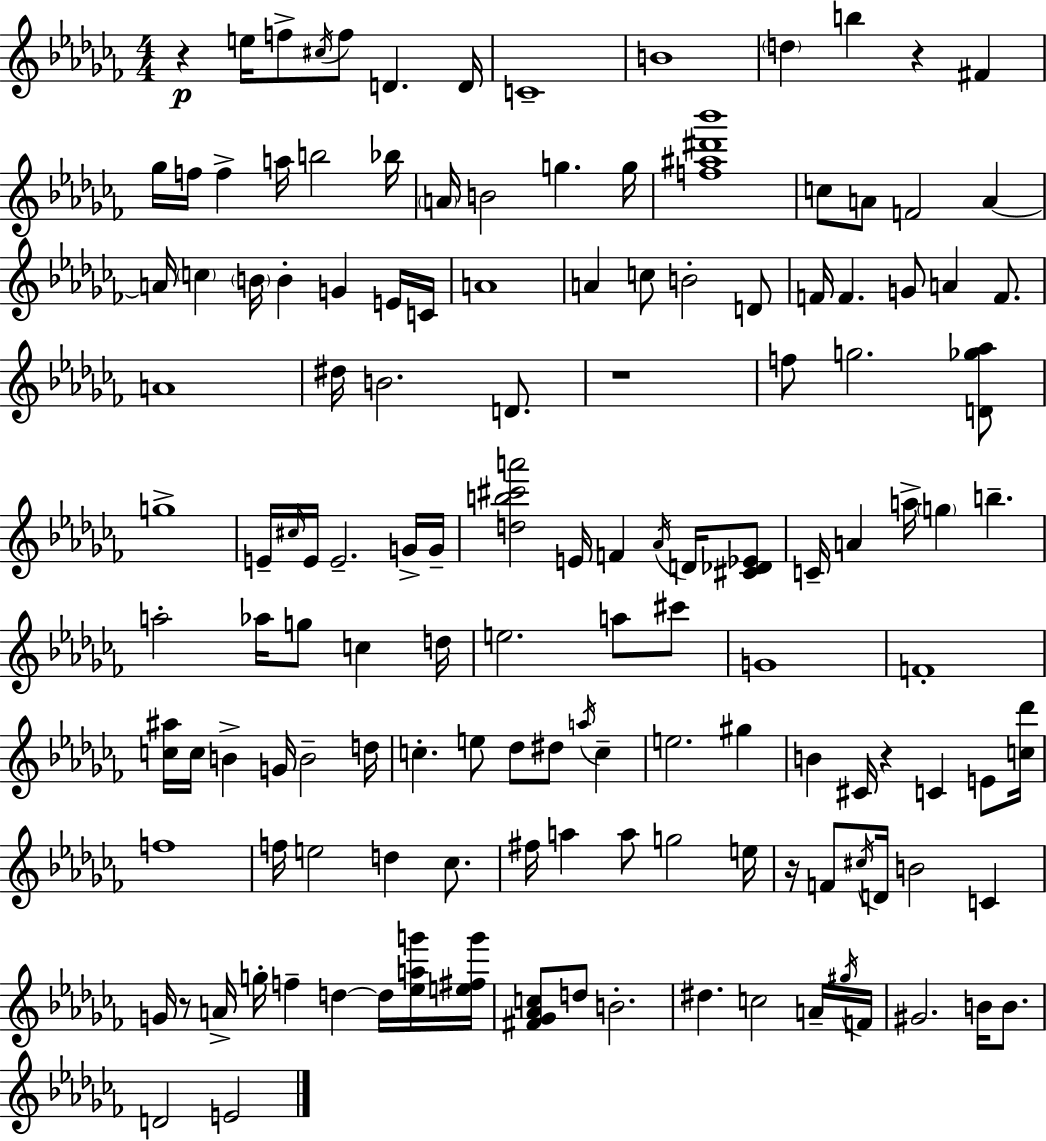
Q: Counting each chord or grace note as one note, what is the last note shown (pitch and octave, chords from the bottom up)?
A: E4